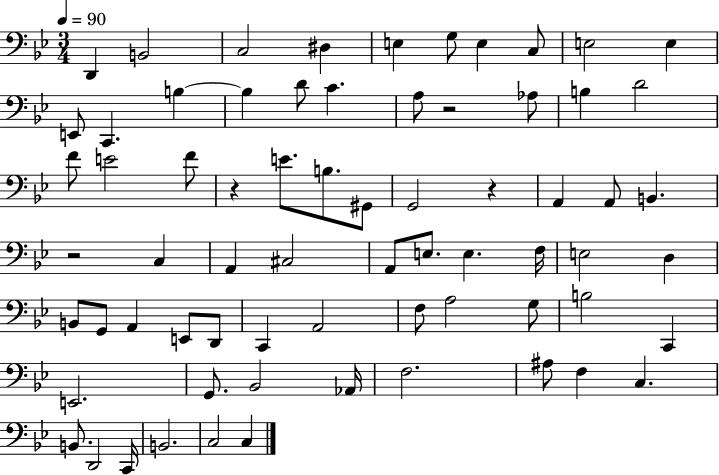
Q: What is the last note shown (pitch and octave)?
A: C3